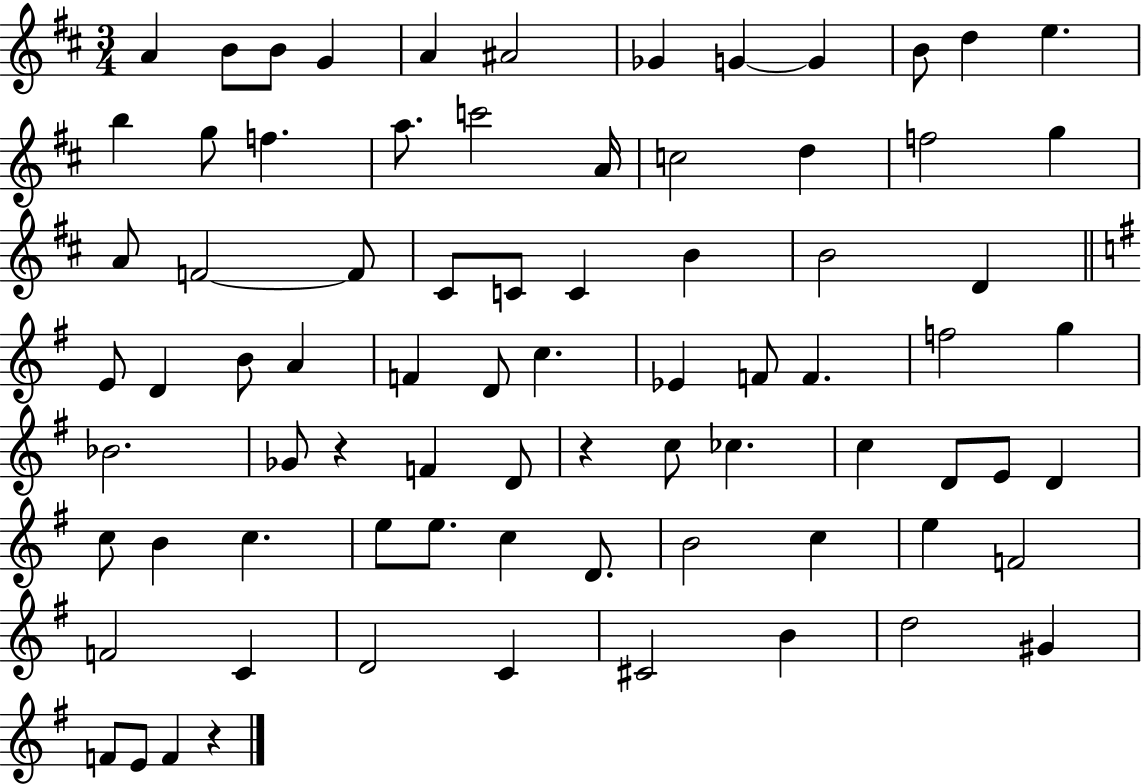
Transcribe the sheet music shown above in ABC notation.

X:1
T:
M:3/4
L:1/8
K:D
A2 B B G2 | A2 ^A4 | _G2 =G2- =G2 | B d2 e3 |
b2 g =f3 | a3/2 =c'4 A/2 | =c4 d2 | =f4 g2 |
A =F4- =F | C =C =C2 B2 | B4 D2 ||
K:G
E D2 B A2 | =F2 D c3 | _E2 =F =F3 | =f4 g2 |
_B6 | _G z2 =F2 D | z2 c _c3 | c2 D E D2 |
c B2 c3 | e e3/2 c2 D3/2 | B4 c2 | e2 =F4 |
=F4 C2 | D4 C2 | ^C4 B2 | d4 ^G2 |
=F E =F2 z2 |]